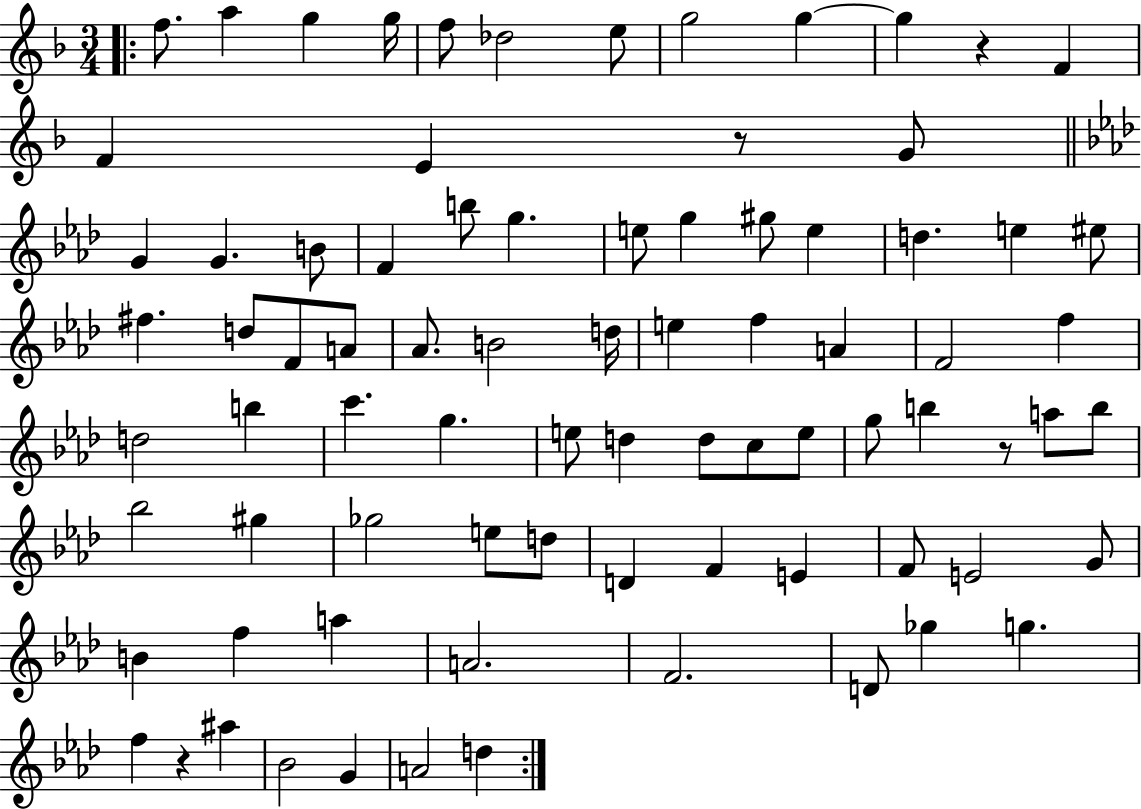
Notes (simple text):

F5/e. A5/q G5/q G5/s F5/e Db5/h E5/e G5/h G5/q G5/q R/q F4/q F4/q E4/q R/e G4/e G4/q G4/q. B4/e F4/q B5/e G5/q. E5/e G5/q G#5/e E5/q D5/q. E5/q E#5/e F#5/q. D5/e F4/e A4/e Ab4/e. B4/h D5/s E5/q F5/q A4/q F4/h F5/q D5/h B5/q C6/q. G5/q. E5/e D5/q D5/e C5/e E5/e G5/e B5/q R/e A5/e B5/e Bb5/h G#5/q Gb5/h E5/e D5/e D4/q F4/q E4/q F4/e E4/h G4/e B4/q F5/q A5/q A4/h. F4/h. D4/e Gb5/q G5/q. F5/q R/q A#5/q Bb4/h G4/q A4/h D5/q